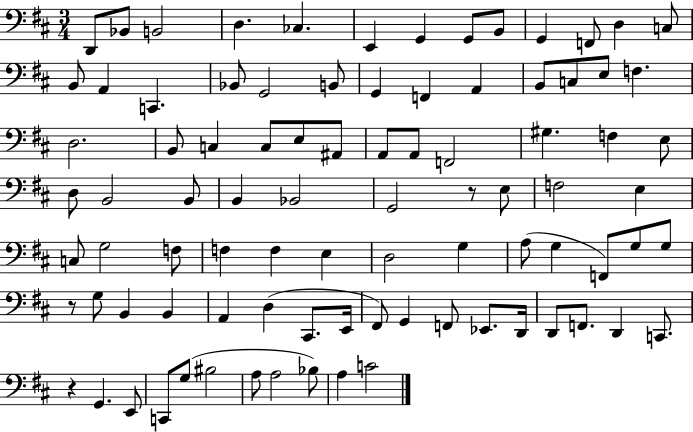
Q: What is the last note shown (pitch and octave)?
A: C4